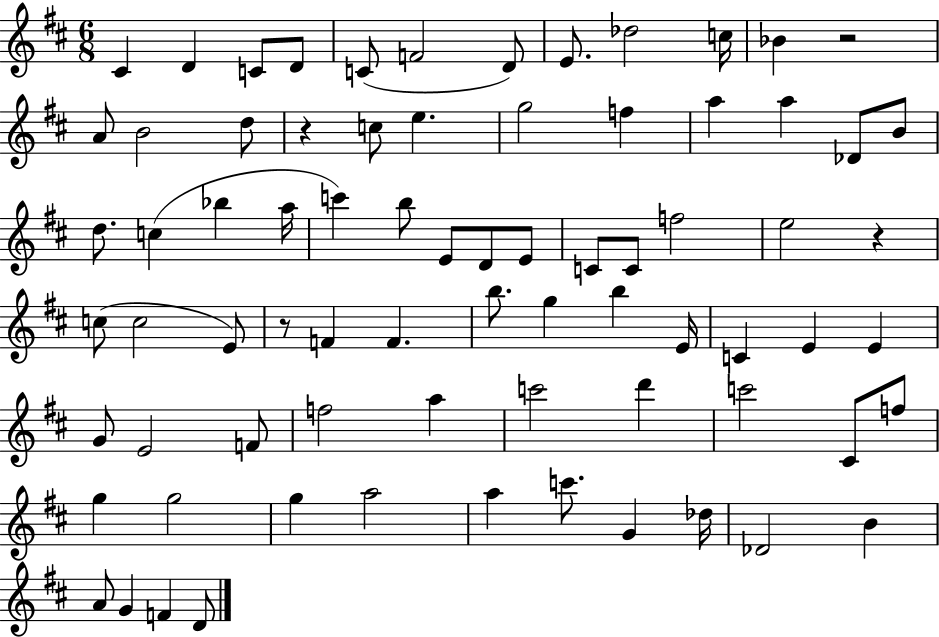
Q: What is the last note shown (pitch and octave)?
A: D4